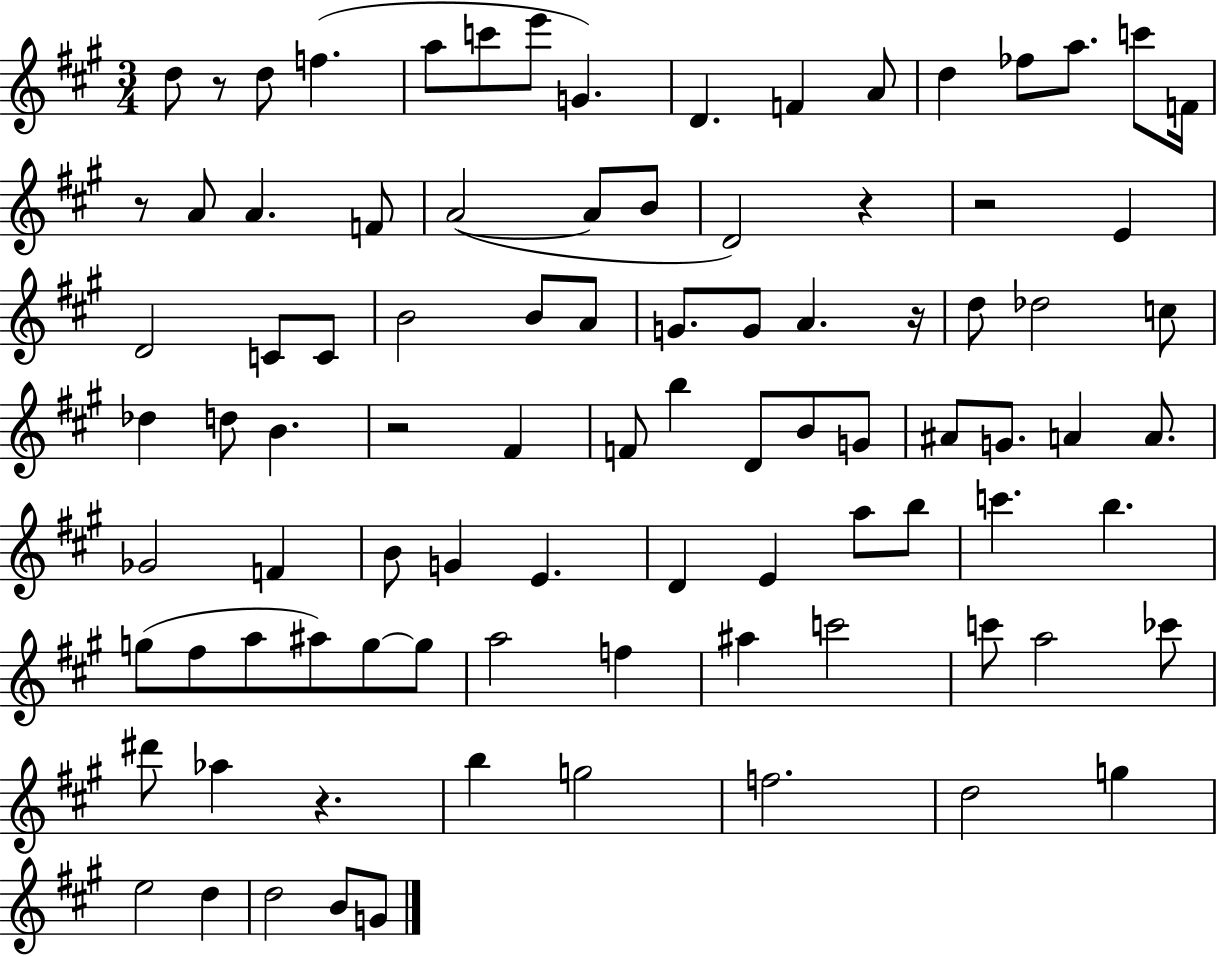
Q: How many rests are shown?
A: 7